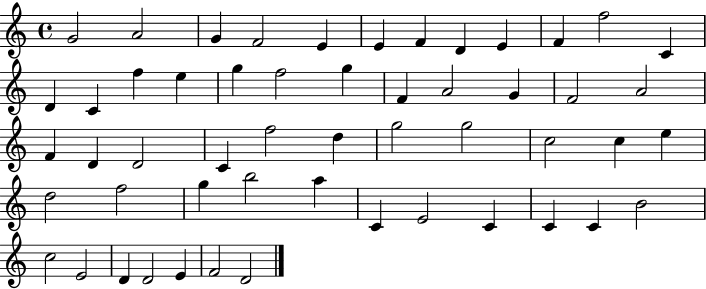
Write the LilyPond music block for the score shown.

{
  \clef treble
  \time 4/4
  \defaultTimeSignature
  \key c \major
  g'2 a'2 | g'4 f'2 e'4 | e'4 f'4 d'4 e'4 | f'4 f''2 c'4 | \break d'4 c'4 f''4 e''4 | g''4 f''2 g''4 | f'4 a'2 g'4 | f'2 a'2 | \break f'4 d'4 d'2 | c'4 f''2 d''4 | g''2 g''2 | c''2 c''4 e''4 | \break d''2 f''2 | g''4 b''2 a''4 | c'4 e'2 c'4 | c'4 c'4 b'2 | \break c''2 e'2 | d'4 d'2 e'4 | f'2 d'2 | \bar "|."
}